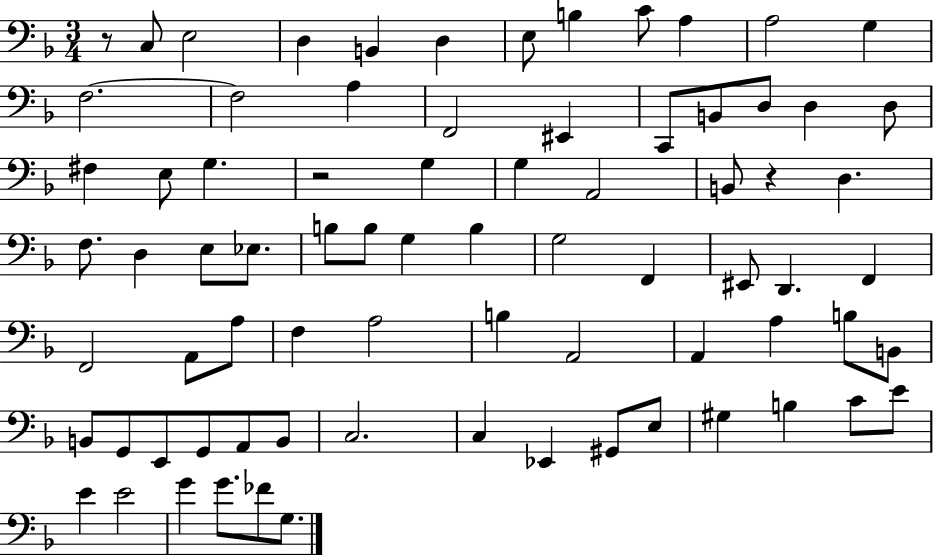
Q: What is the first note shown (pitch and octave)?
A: C3